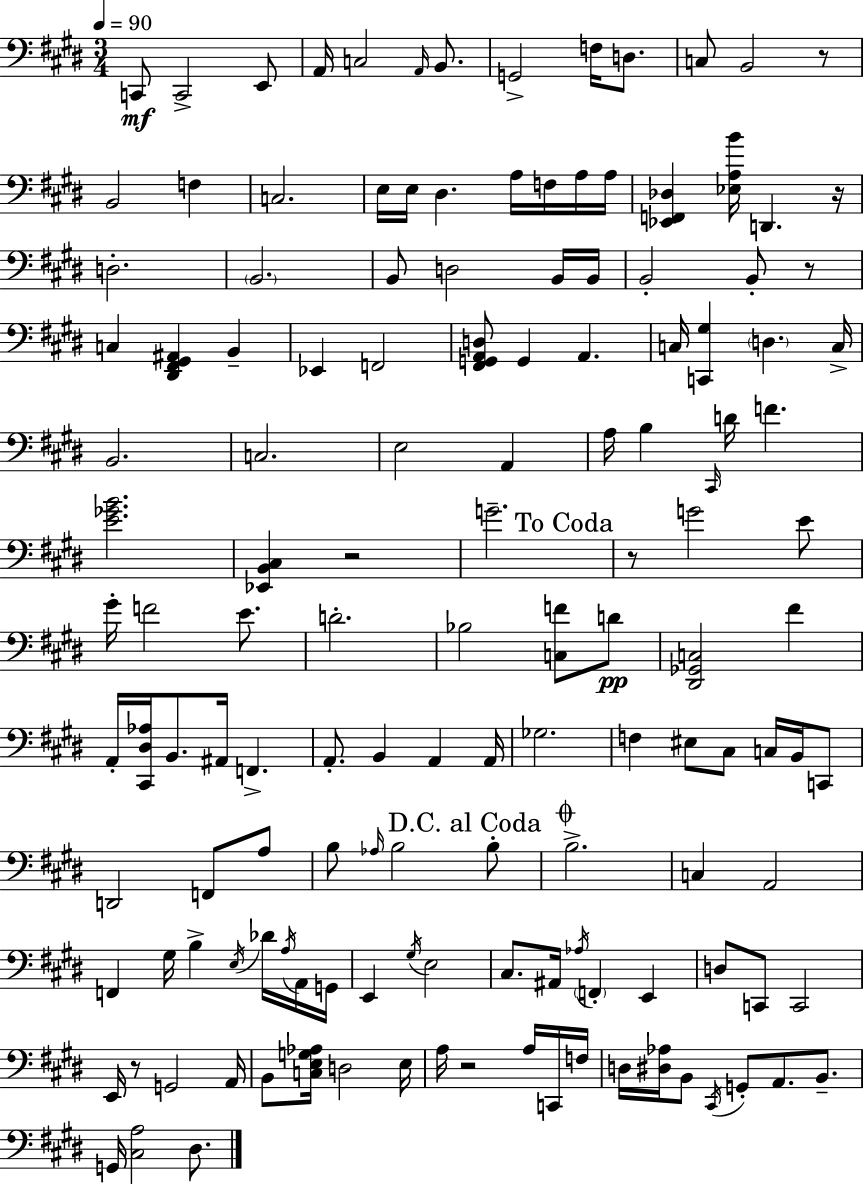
{
  \clef bass
  \numericTimeSignature
  \time 3/4
  \key e \major
  \tempo 4 = 90
  c,8\mf c,2-> e,8 | a,16 c2 \grace { a,16 } b,8. | g,2-> f16 d8. | c8 b,2 r8 | \break b,2 f4 | c2. | e16 e16 dis4. a16 f16 a16 a16 | <ees, f, des>4 <ees a b'>16 d,4. r16 | \break d2.-. | \parenthesize b,2. | b,8 d2 b,16 b,16 | b,2-. b,8-. r8 | \break c4 <dis, fis, gis, ais,>4 b,4-- | ees,4 f,2 | <fis, g, a, d>8 g,4 a,4. | c16 <c, gis>4 \parenthesize d4. c16-> | \break b,2. | c2. | e2 a,4 | a16 b4 \grace { cis,16 } d'16 f'4. | \break <e' ges' b'>2. | <ees, b, cis>4 r2 | g'2.-- | \once \override Score.RehearsalMark.break-visibility = #begin-of-line-invisible \once \override Score.RehearsalMark.self-alignment-X = #RIGHT \mark "To Coda" r8 g'2 e'8 | \break gis'16-. f'2 e'8. | d'2.-. | bes2 <c f'>8 d'8\pp | <dis, ges, c>2 fis'4 | \break a,16-. <cis, dis aes>16 b,8. ais,16 f,4.-> | a,8.-. b,4 a,4 a,16 | ges2. | f4 eis8 cis8 c16 b,16 c,8 | \break d,2 f,8 a8 | b8 \grace { aes16 } b2 b8-. | \once \override Score.RehearsalMark.break-visibility = #begin-of-line-invisible \once \override Score.RehearsalMark.self-alignment-X = #RIGHT \mark "D.C. al Coda" <>^\markup { \musicglyph "scripts.coda" } b2.-> | c4 a,2 | \break f,4 gis16 b4-> \acciaccatura { e16 } des'16 \acciaccatura { a16 } a,16 g,16 | e,4 \acciaccatura { gis16 } e2 | cis8. ais,16 \acciaccatura { aes16 } \parenthesize f,4-. e,4 | d8 c,8 c,2 | \break e,16 r8 g,2 a,16 | b,8 <c e g aes>16 d2 e16 | a16 r2 a16 c,16 f16 | d16 <dis aes>16 b,8 \acciaccatura { cis,16 } g,8-. a,8. b,8.-- | \break g,16 <cis a>2 dis8. | \bar "|."
}